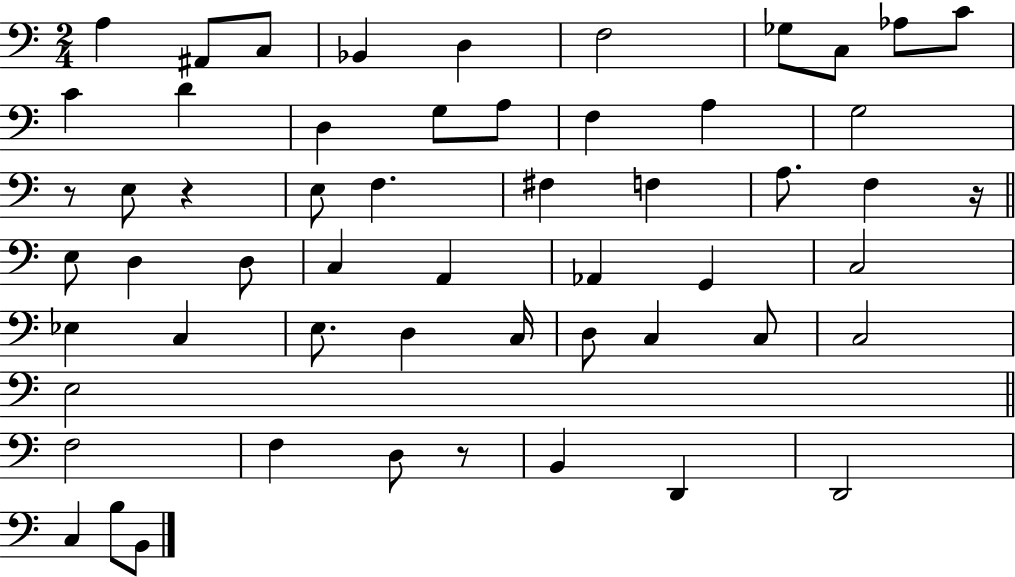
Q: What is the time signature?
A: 2/4